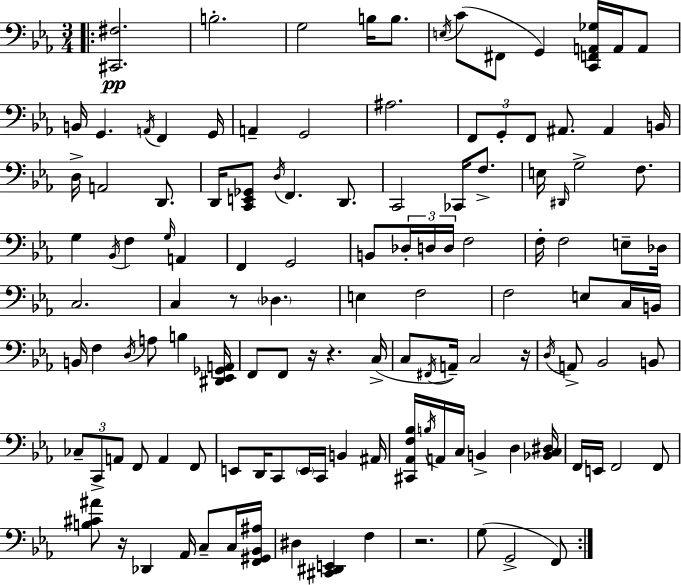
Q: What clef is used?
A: bass